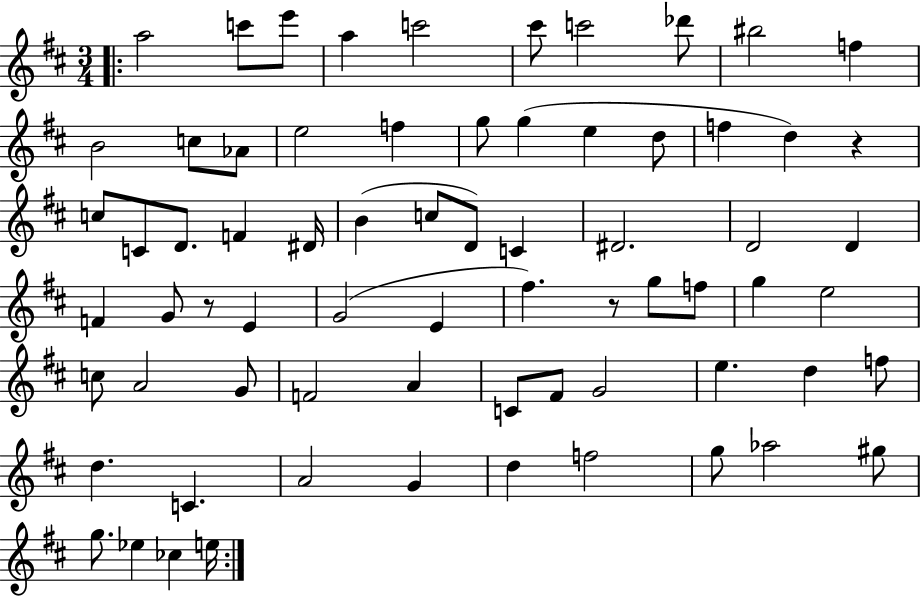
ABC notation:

X:1
T:
M:3/4
L:1/8
K:D
|: a4 =c' e' | a2 =c'4 | c' =c'4 _d' | ^b4 =f2 |
B4 =c _A | e4 =f2 | g (g2 e2 d | =f2 d2) z2 |
=c =C D3/2 =F2 ^D/2 | (B2 =c D) =C2 | ^D6 | D4 D2 |
=F2 G z E2 | (G4 E2 | f3) z g =f | g2 e4 |
=c A4 G | =F4 A2 | =C F G4 | e3 d2 =f |
d3 =C3 | A4 G2 | d2 =f4 | g _a4 ^g |
g3/2 _e2 _c2 =e/2 :|